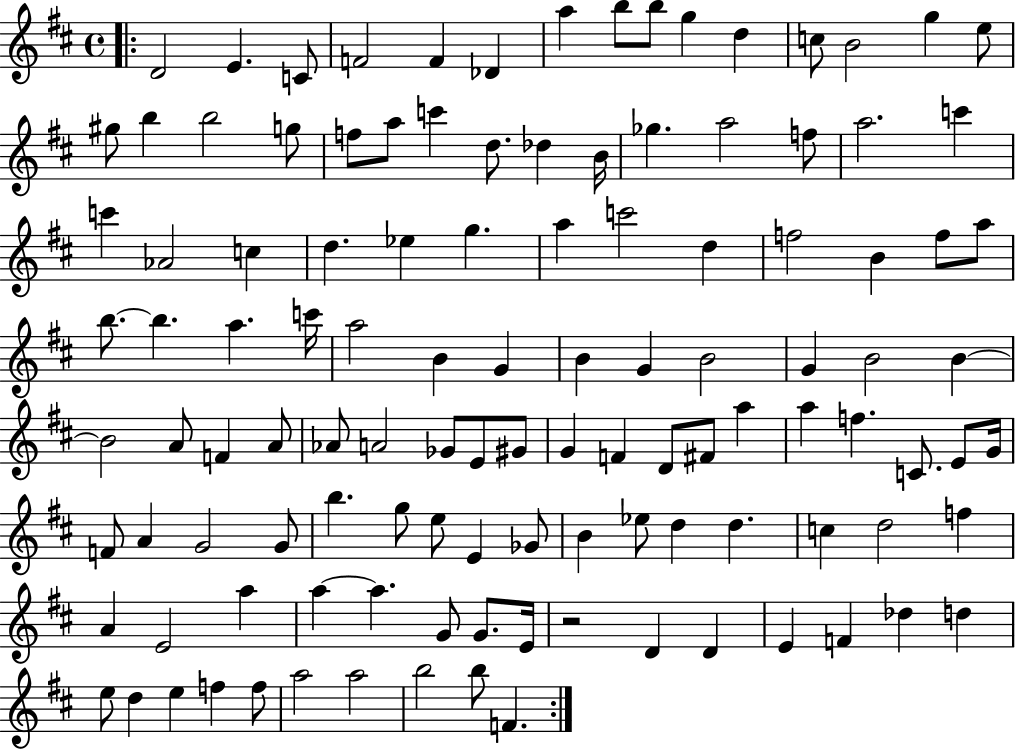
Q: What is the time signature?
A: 4/4